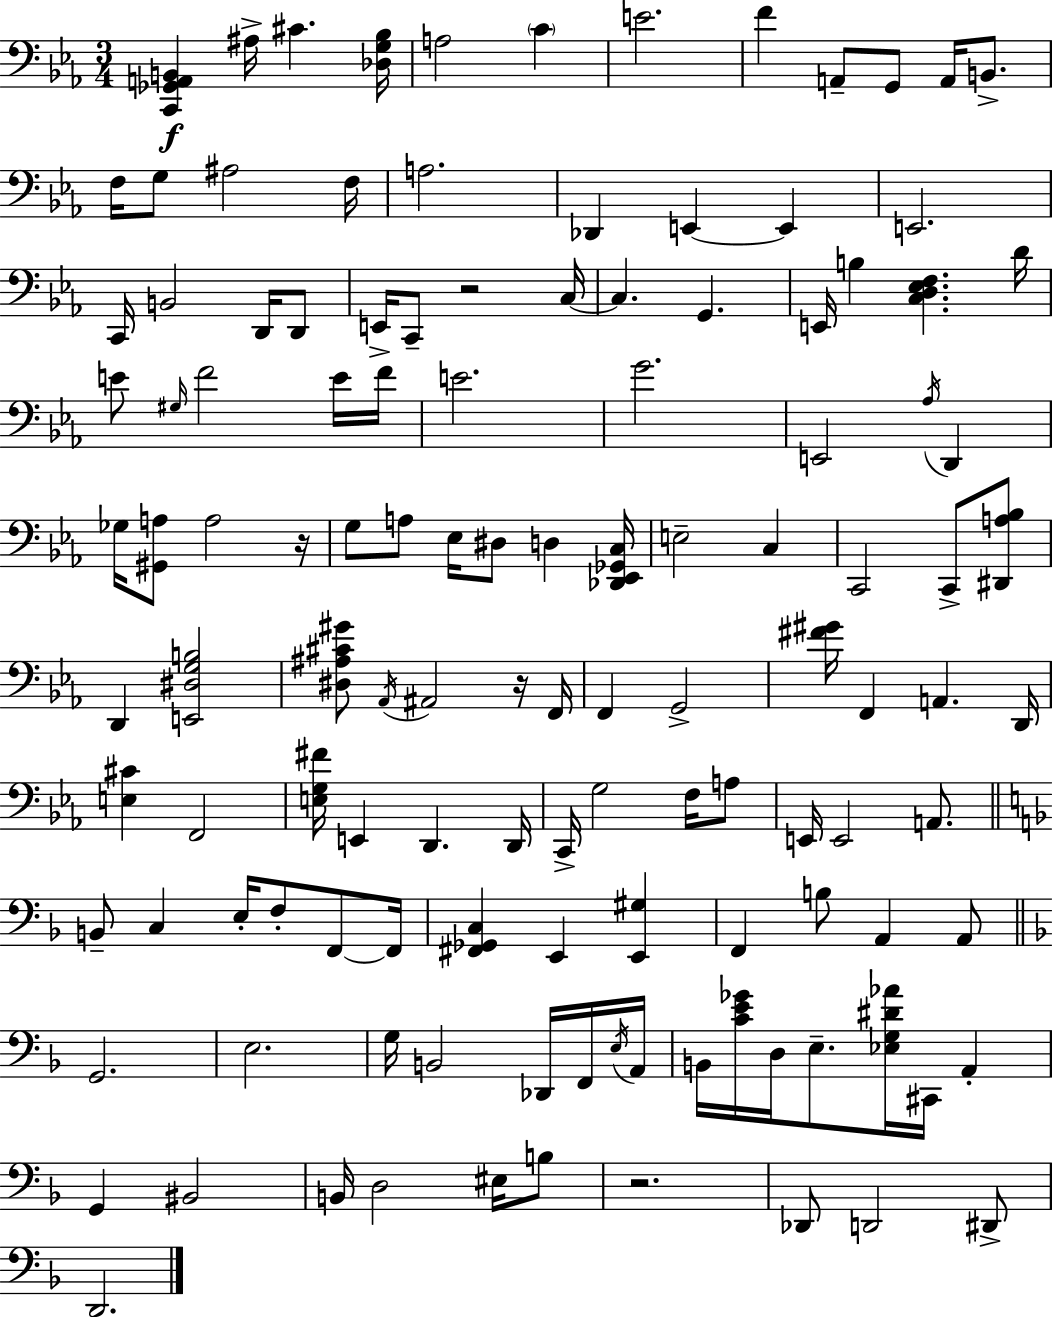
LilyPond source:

{
  \clef bass
  \numericTimeSignature
  \time 3/4
  \key c \minor
  <c, ges, a, b,>4\f ais16-> cis'4. <des g bes>16 | a2 \parenthesize c'4 | e'2. | f'4 a,8-- g,8 a,16 b,8.-> | \break f16 g8 ais2 f16 | a2. | des,4 e,4~ e,4 | e,2. | \break c,16 b,2 d,16 d,8 | e,16-> c,8-- r2 c16~ | c4. g,4. | e,16 b4 <c d ees f>4. d'16 | \break e'8 \grace { gis16 } f'2 e'16 f'16 | e'2. | g'2. | e,2 \acciaccatura { aes16 } d,4 | \break ges16 <gis, a>8 a2 r16 | g8 a8 ees16 dis8 d4 <des, ees, ges, c>16 | e2-- c4 | c,2 c,8-> <dis, a bes>8 | \break d,4 <e, dis g b>2 | <dis ais cis' gis'>8 \acciaccatura { aes,16 } ais,2 r16 f,16 | f,4 g,2-> | <fis' gis'>16 f,4 a,4. d,16 | \break <e cis'>4 f,2 | <e g fis'>16 e,4 d,4. d,16 | c,16-> g2 f16 a8 | e,16 e,2 a,8. | \break \bar "||" \break \key f \major b,8-- c4 e16-. f8-. f,8~ f,16 | <fis, ges, c>4 e,4 <e, gis>4 | f,4 b8 a,4 a,8 | \bar "||" \break \key f \major g,2. | e2. | g16 b,2 des,16 f,16 \acciaccatura { e16 } a,16 | b,16 <c' e' ges'>16 d16 e8.-- <ees g dis' aes'>16 cis,16 a,4-. | \break g,4 bis,2 | b,16 d2 eis16 b8 | r2. | des,8 d,2 dis,8-> | \break d,2. | \bar "|."
}